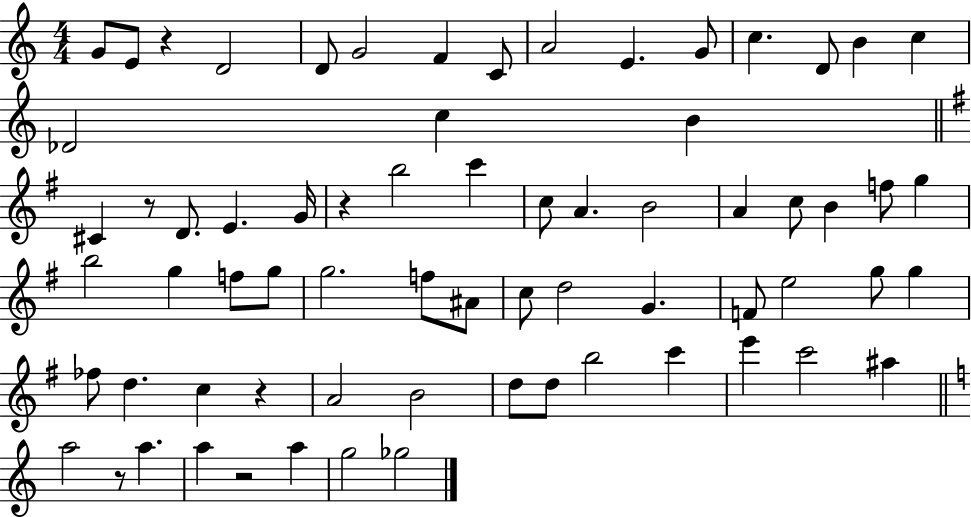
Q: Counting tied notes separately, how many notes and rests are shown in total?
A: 69